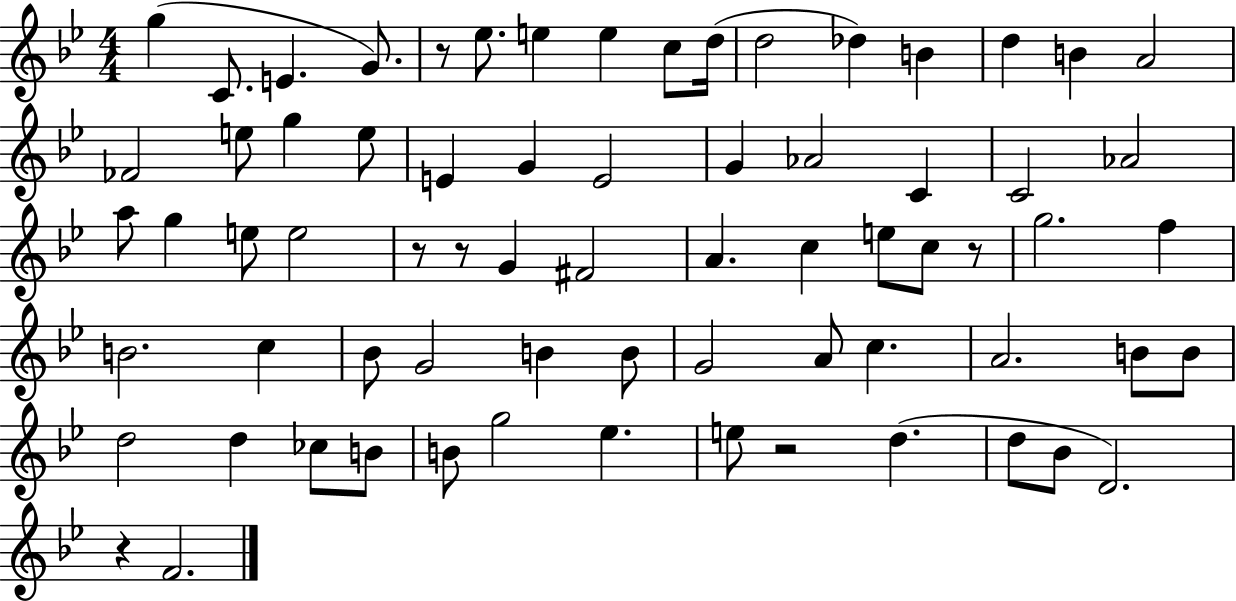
{
  \clef treble
  \numericTimeSignature
  \time 4/4
  \key bes \major
  g''4( c'8. e'4. g'8.) | r8 ees''8. e''4 e''4 c''8 d''16( | d''2 des''4) b'4 | d''4 b'4 a'2 | \break fes'2 e''8 g''4 e''8 | e'4 g'4 e'2 | g'4 aes'2 c'4 | c'2 aes'2 | \break a''8 g''4 e''8 e''2 | r8 r8 g'4 fis'2 | a'4. c''4 e''8 c''8 r8 | g''2. f''4 | \break b'2. c''4 | bes'8 g'2 b'4 b'8 | g'2 a'8 c''4. | a'2. b'8 b'8 | \break d''2 d''4 ces''8 b'8 | b'8 g''2 ees''4. | e''8 r2 d''4.( | d''8 bes'8 d'2.) | \break r4 f'2. | \bar "|."
}